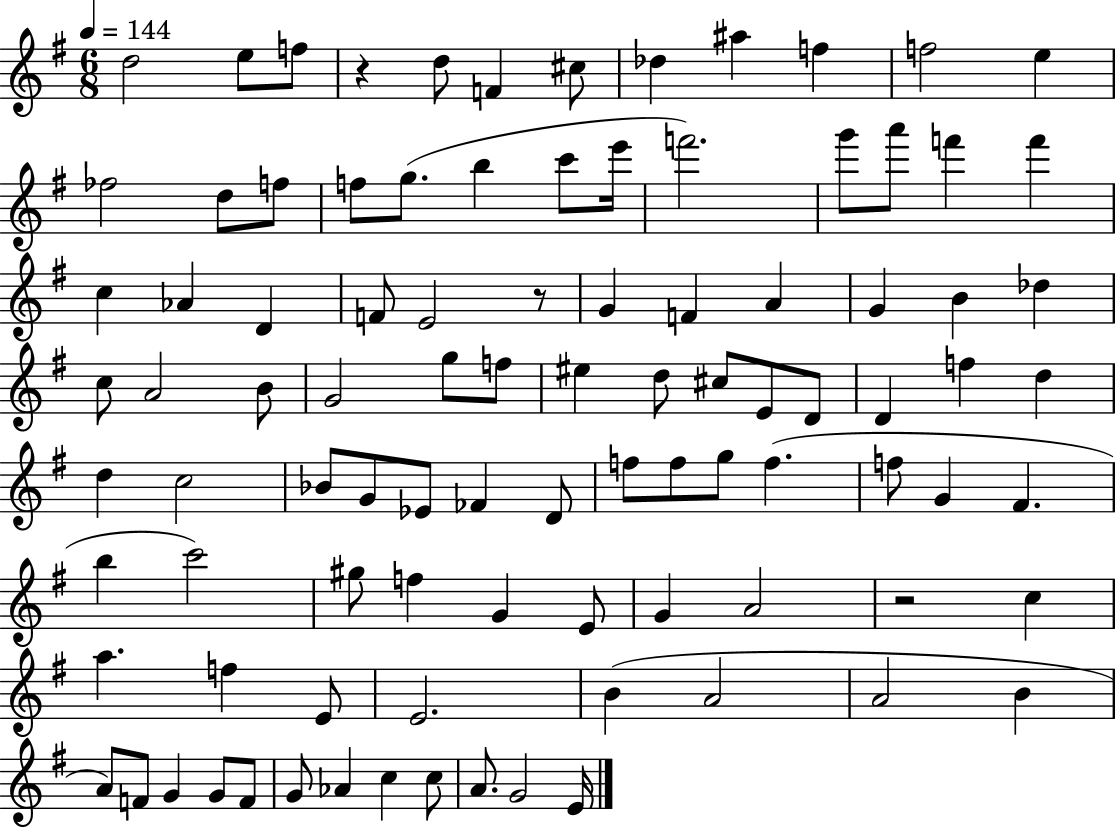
X:1
T:
M:6/8
L:1/8
Q:1/4=144
K:G
d4 e =f | z2 d =F2 ^c | _d2 ^a2 =f2 | =f4 e2 |
_f4 d =f | =f (g3/2 b2 c' e'/2 | =f'6) | g' a' =f'2 =f'2 |
c2 _A2 D2 | =F E4 z | G2 =F2 A2 | G2 B2 _d2 |
c A4 B | G4 g =f | ^e2 d ^c =E D | D2 =f2 d2 |
d2 c4 | _B G _E _F2 D | =f =f g (=f3 | =f G2 ^F3 |
b2 c'4) | ^g =f2 =G2 E | G2 A4 | z4 c2 |
a3 =f2 E | E6 | (B2 A4 | A4 B2 |
A) =F G2 G =F | G _A2 c2 c | A3/2 G4 E/2 |]